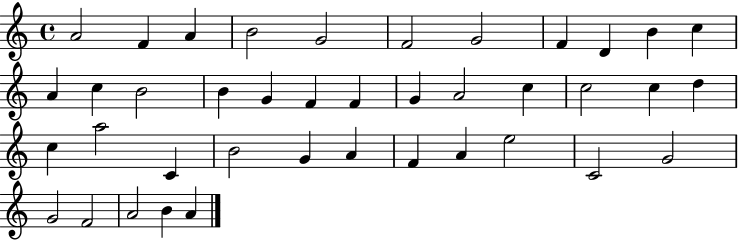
{
  \clef treble
  \time 4/4
  \defaultTimeSignature
  \key c \major
  a'2 f'4 a'4 | b'2 g'2 | f'2 g'2 | f'4 d'4 b'4 c''4 | \break a'4 c''4 b'2 | b'4 g'4 f'4 f'4 | g'4 a'2 c''4 | c''2 c''4 d''4 | \break c''4 a''2 c'4 | b'2 g'4 a'4 | f'4 a'4 e''2 | c'2 g'2 | \break g'2 f'2 | a'2 b'4 a'4 | \bar "|."
}